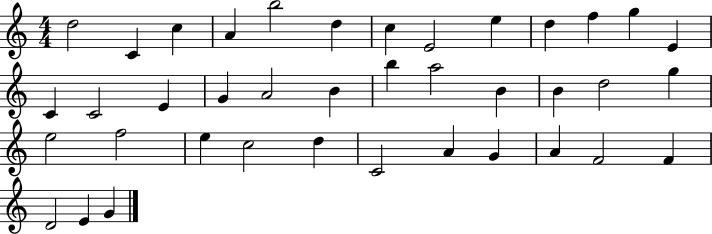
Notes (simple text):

D5/h C4/q C5/q A4/q B5/h D5/q C5/q E4/h E5/q D5/q F5/q G5/q E4/q C4/q C4/h E4/q G4/q A4/h B4/q B5/q A5/h B4/q B4/q D5/h G5/q E5/h F5/h E5/q C5/h D5/q C4/h A4/q G4/q A4/q F4/h F4/q D4/h E4/q G4/q